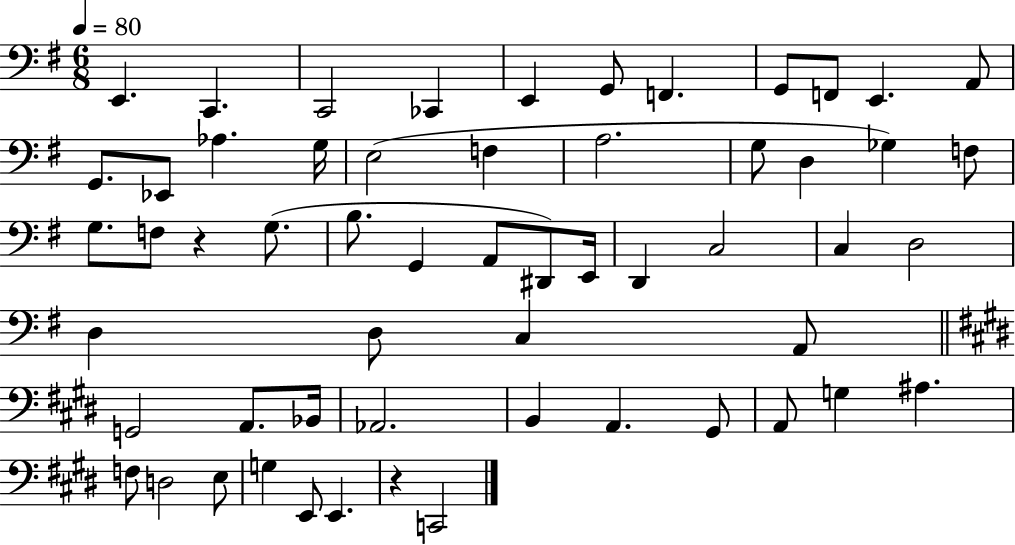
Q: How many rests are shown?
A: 2